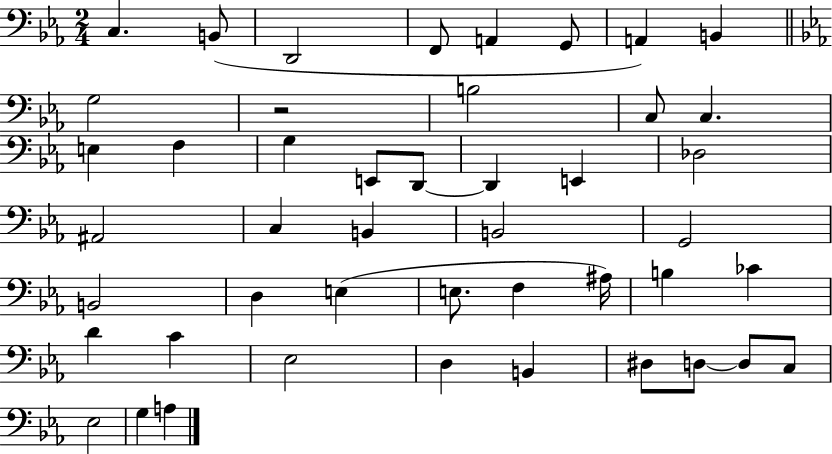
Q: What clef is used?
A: bass